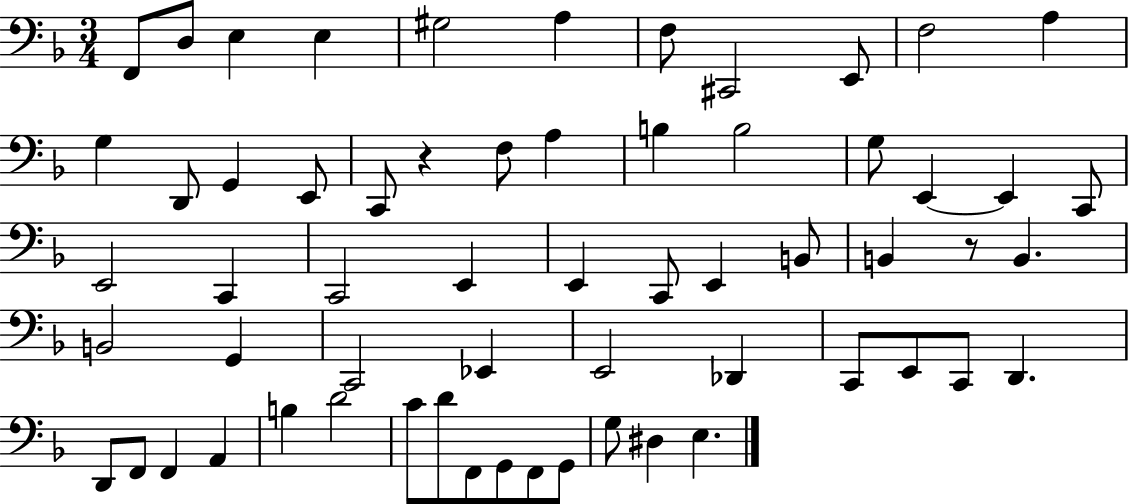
{
  \clef bass
  \numericTimeSignature
  \time 3/4
  \key f \major
  f,8 d8 e4 e4 | gis2 a4 | f8 cis,2 e,8 | f2 a4 | \break g4 d,8 g,4 e,8 | c,8 r4 f8 a4 | b4 b2 | g8 e,4~ e,4 c,8 | \break e,2 c,4 | c,2 e,4 | e,4 c,8 e,4 b,8 | b,4 r8 b,4. | \break b,2 g,4 | c,2 ees,4 | e,2 des,4 | c,8 e,8 c,8 d,4. | \break d,8 f,8 f,4 a,4 | b4 d'2 | c'8 d'8 f,8 g,8 f,8 g,8 | g8 dis4 e4. | \break \bar "|."
}